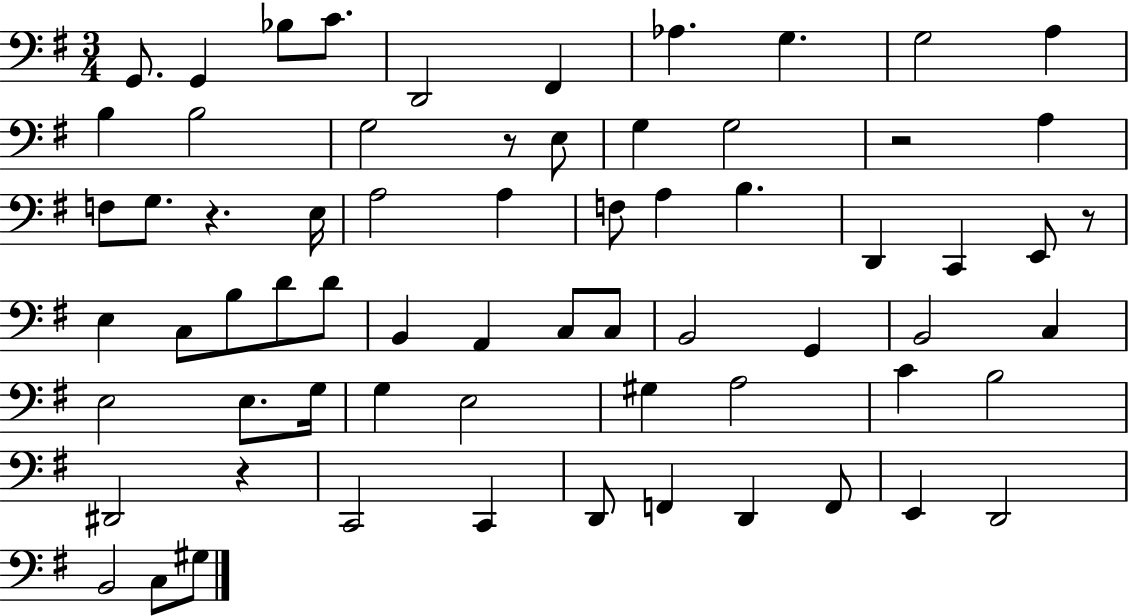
G2/e. G2/q Bb3/e C4/e. D2/h F#2/q Ab3/q. G3/q. G3/h A3/q B3/q B3/h G3/h R/e E3/e G3/q G3/h R/h A3/q F3/e G3/e. R/q. E3/s A3/h A3/q F3/e A3/q B3/q. D2/q C2/q E2/e R/e E3/q C3/e B3/e D4/e D4/e B2/q A2/q C3/e C3/e B2/h G2/q B2/h C3/q E3/h E3/e. G3/s G3/q E3/h G#3/q A3/h C4/q B3/h D#2/h R/q C2/h C2/q D2/e F2/q D2/q F2/e E2/q D2/h B2/h C3/e G#3/e